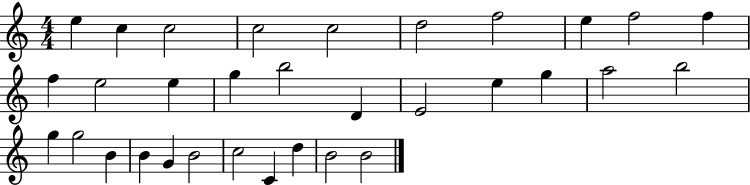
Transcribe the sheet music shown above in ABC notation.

X:1
T:
M:4/4
L:1/8
K:C
e2 c2 c4 | c4 c4 | d4 f4 | e2 f4 f2 |
f2 e4 e2 | g2 b4 D2 | E4 e2 g2 | a4 b4 |
g2 g4 B2 | B2 G2 B4 | c4 C2 d2 | B4 B4 |]